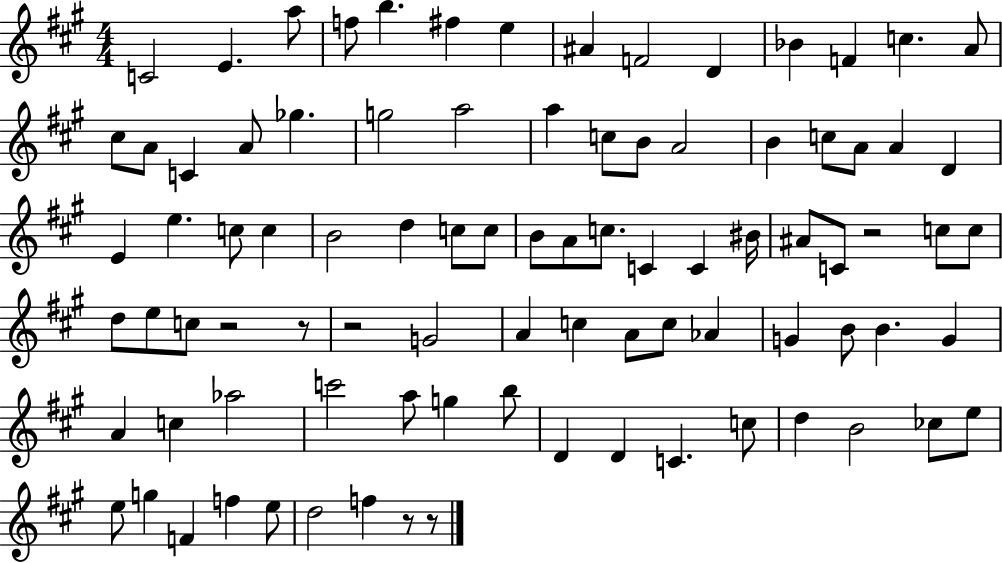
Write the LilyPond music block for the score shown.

{
  \clef treble
  \numericTimeSignature
  \time 4/4
  \key a \major
  c'2 e'4. a''8 | f''8 b''4. fis''4 e''4 | ais'4 f'2 d'4 | bes'4 f'4 c''4. a'8 | \break cis''8 a'8 c'4 a'8 ges''4. | g''2 a''2 | a''4 c''8 b'8 a'2 | b'4 c''8 a'8 a'4 d'4 | \break e'4 e''4. c''8 c''4 | b'2 d''4 c''8 c''8 | b'8 a'8 c''8. c'4 c'4 bis'16 | ais'8 c'8 r2 c''8 c''8 | \break d''8 e''8 c''8 r2 r8 | r2 g'2 | a'4 c''4 a'8 c''8 aes'4 | g'4 b'8 b'4. g'4 | \break a'4 c''4 aes''2 | c'''2 a''8 g''4 b''8 | d'4 d'4 c'4. c''8 | d''4 b'2 ces''8 e''8 | \break e''8 g''4 f'4 f''4 e''8 | d''2 f''4 r8 r8 | \bar "|."
}